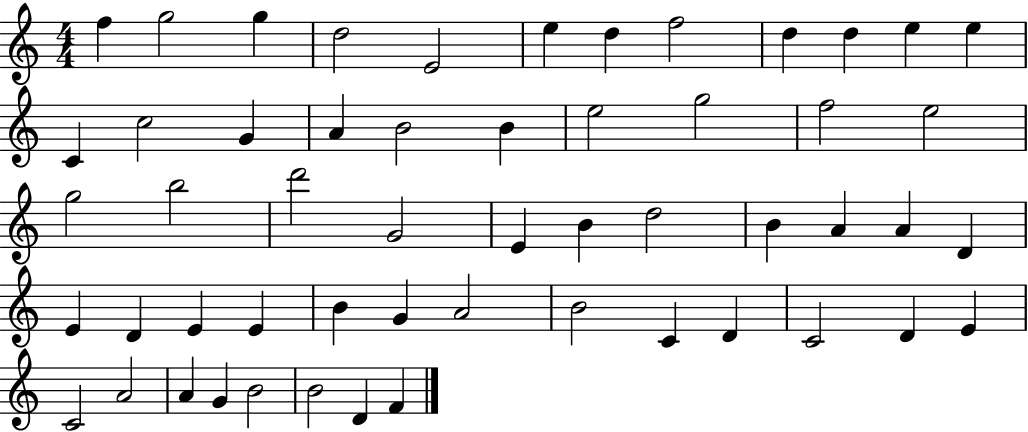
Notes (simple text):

F5/q G5/h G5/q D5/h E4/h E5/q D5/q F5/h D5/q D5/q E5/q E5/q C4/q C5/h G4/q A4/q B4/h B4/q E5/h G5/h F5/h E5/h G5/h B5/h D6/h G4/h E4/q B4/q D5/h B4/q A4/q A4/q D4/q E4/q D4/q E4/q E4/q B4/q G4/q A4/h B4/h C4/q D4/q C4/h D4/q E4/q C4/h A4/h A4/q G4/q B4/h B4/h D4/q F4/q